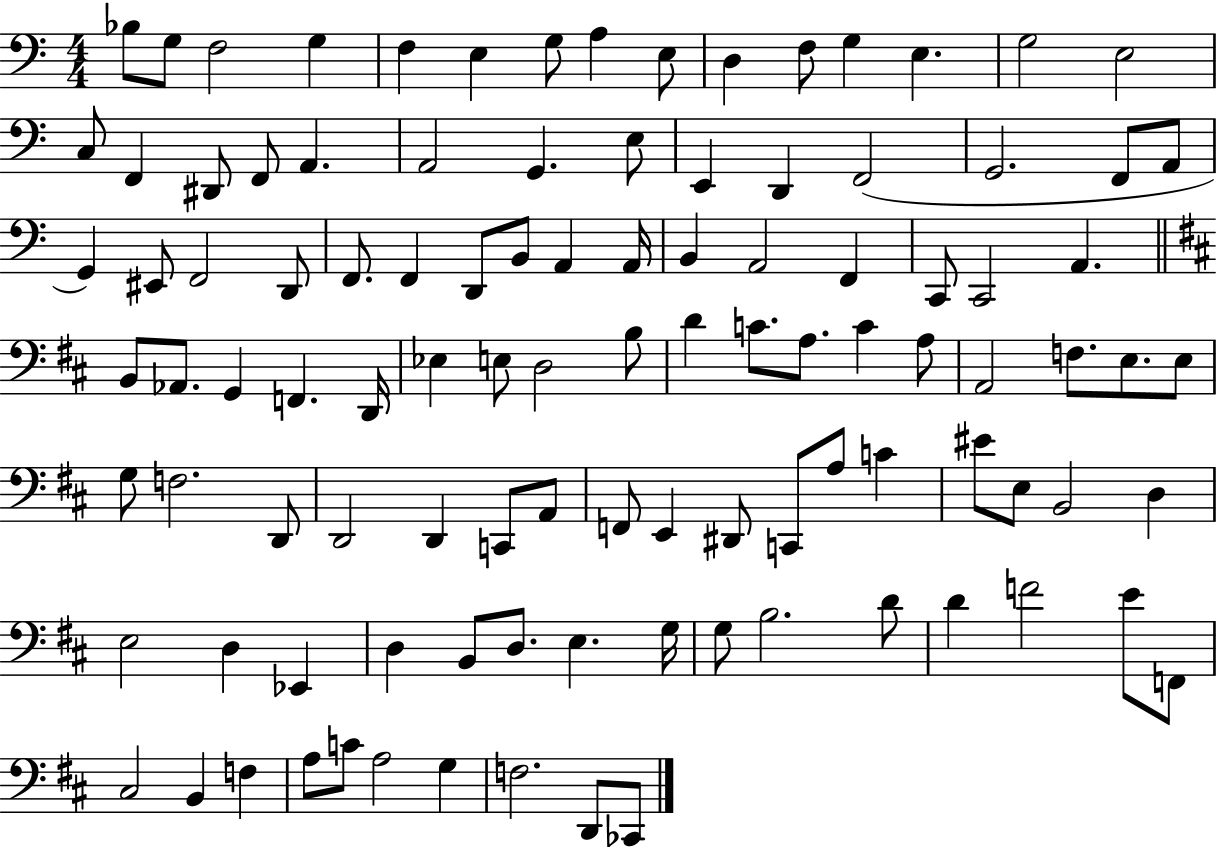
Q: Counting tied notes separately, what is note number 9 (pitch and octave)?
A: E3